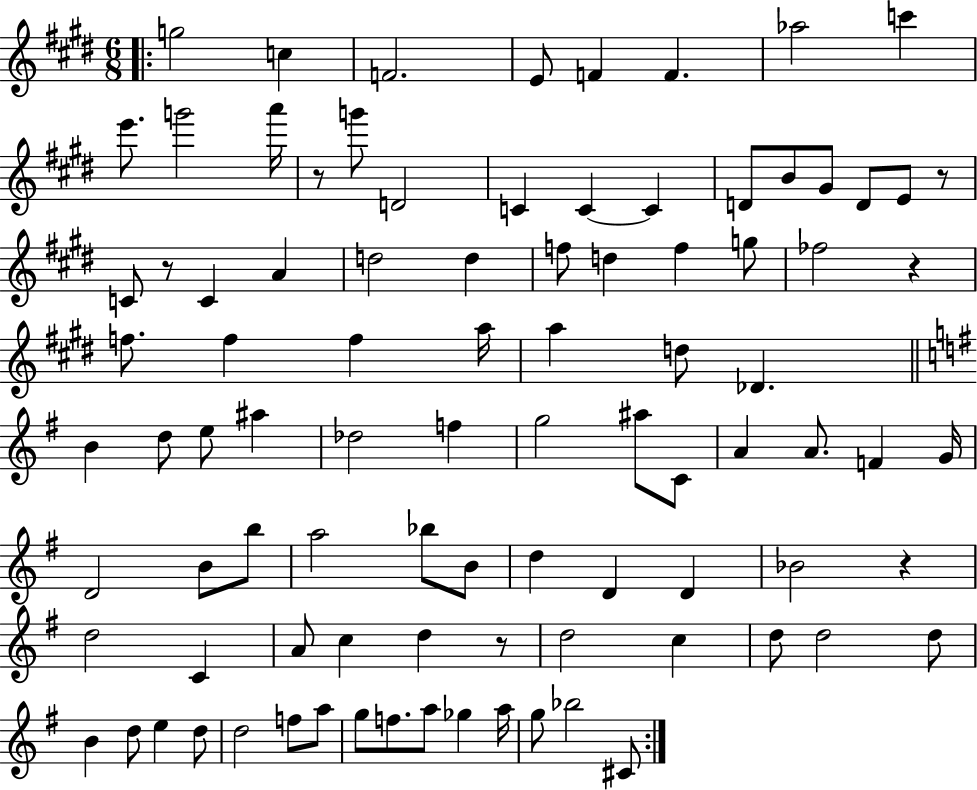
X:1
T:
M:6/8
L:1/8
K:E
|: =g4 =c2 | =F6 | E =F2 =F3 | _a4 =c'2 |
e'3/2 =g'4 a'/2 | z =g' =D4 | =C2 =C2- =C2 | =D B G =D E z |
=C z =C2 A2 | =d4 =d2 | =f =d2 =f2 =g | _f4 z2 |
=f3/2 =f2 =f2 a/2 | a2 =d _D3 ||
K:G
B2 d e ^a2 | _d4 =f2 | g4 ^a C | A2 A3/2 =F2 G/2 |
D4 B b | a4 _b =B | d2 D2 D2 | _B4 z2 |
d4 C2 | A c2 d2 z | d4 c2 | d d4 d |
B2 d e2 d | d4 =f a | g =f3/2 a _g2 a/2 | g _b4 ^C :|